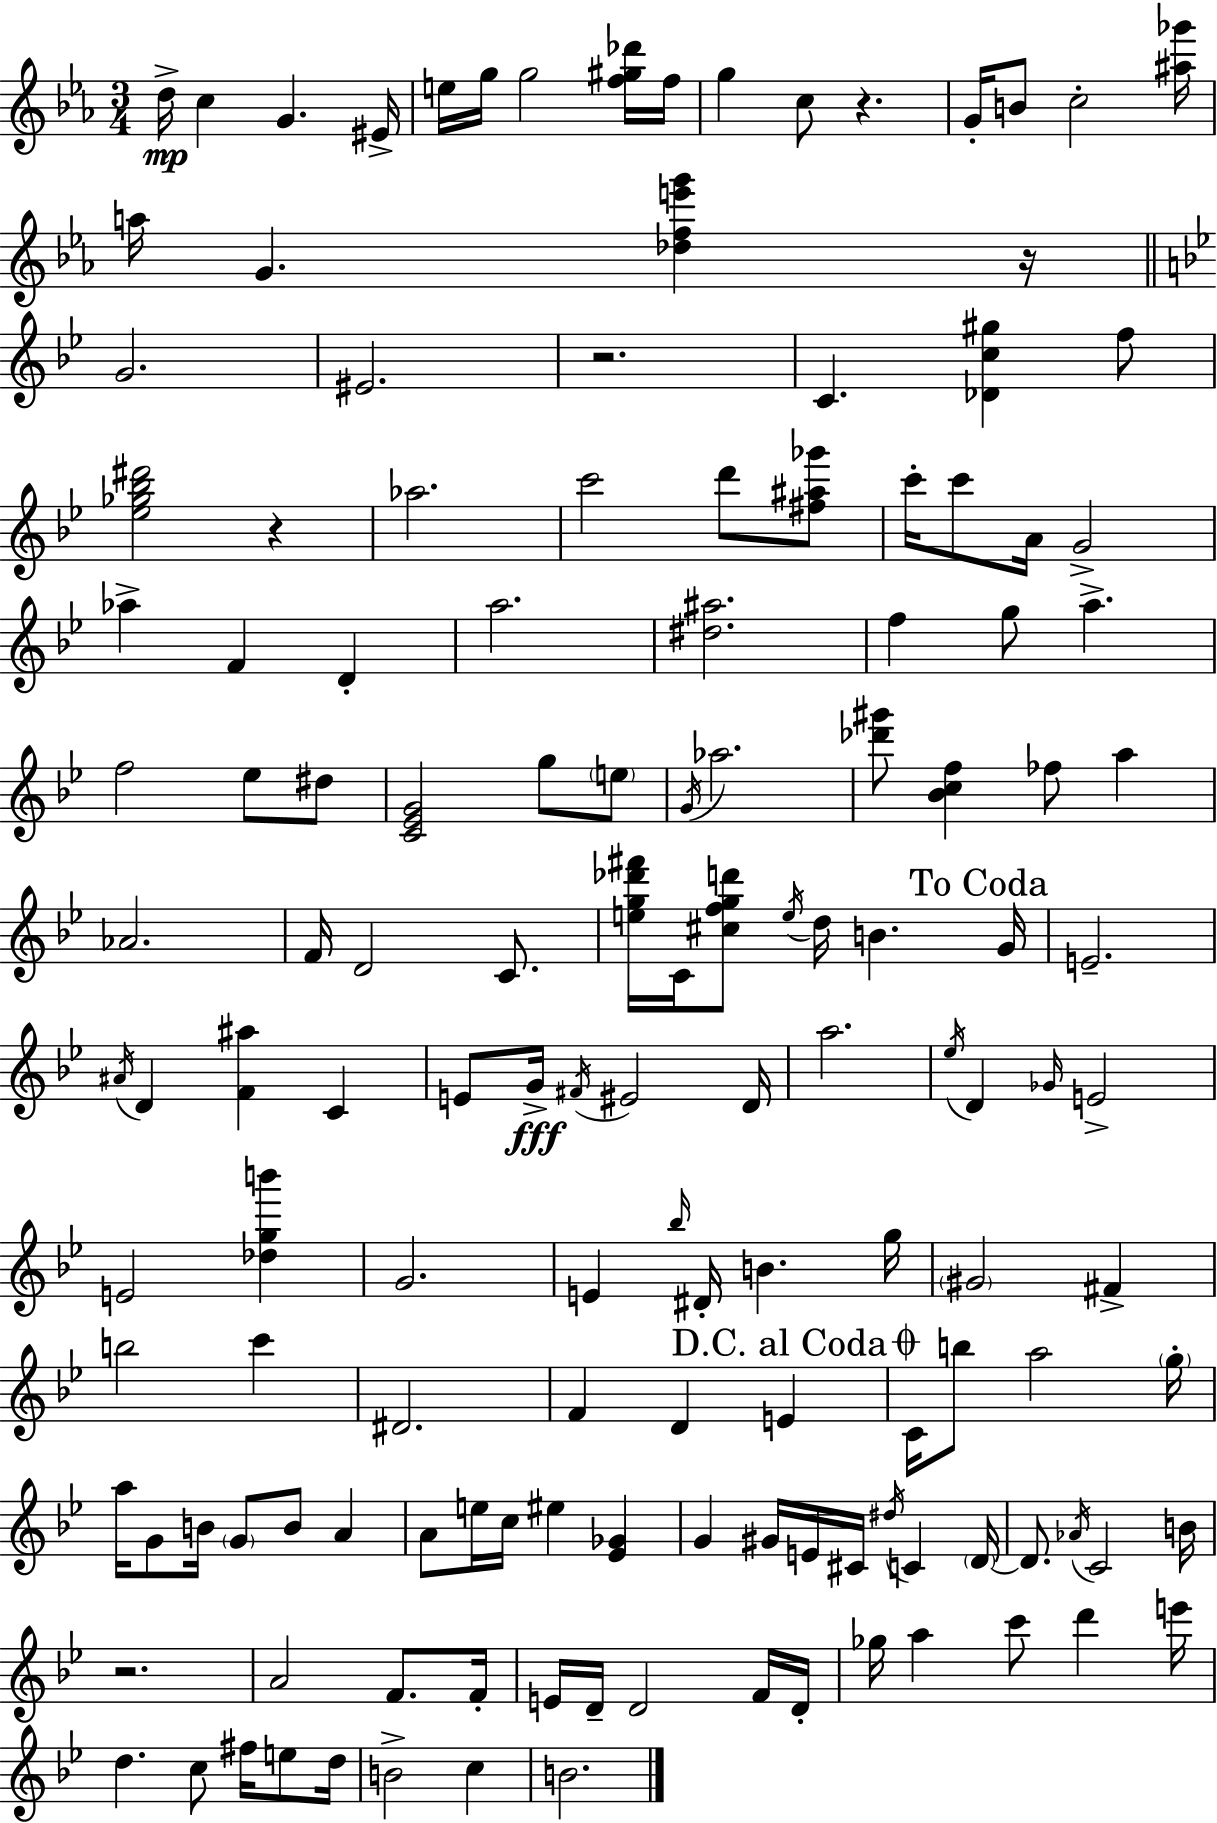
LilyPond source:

{
  \clef treble
  \numericTimeSignature
  \time 3/4
  \key c \minor
  d''16->\mp c''4 g'4. eis'16-> | e''16 g''16 g''2 <f'' gis'' des'''>16 f''16 | g''4 c''8 r4. | g'16-. b'8 c''2-. <ais'' ges'''>16 | \break a''16 g'4. <des'' f'' e''' g'''>4 r16 | \bar "||" \break \key bes \major g'2. | eis'2. | r2. | c'4. <des' c'' gis''>4 f''8 | \break <ees'' ges'' bes'' dis'''>2 r4 | aes''2. | c'''2 d'''8 <fis'' ais'' ges'''>8 | c'''16-. c'''8 a'16 g'2-> | \break aes''4-> f'4 d'4-. | a''2. | <dis'' ais''>2. | f''4 g''8 a''4.-> | \break f''2 ees''8 dis''8 | <c' ees' g'>2 g''8 \parenthesize e''8 | \acciaccatura { g'16 } aes''2. | <des''' gis'''>8 <bes' c'' f''>4 fes''8 a''4 | \break aes'2. | f'16 d'2 c'8. | <e'' g'' des''' fis'''>16 c'16 <cis'' f'' g'' d'''>8 \acciaccatura { e''16 } d''16 b'4. g'16 | \once \override Score.RehearsalMark.break-visibility = #begin-of-line-invisible \once \override Score.RehearsalMark.self-alignment-X = #RIGHT \mark "To Coda" e'2.-- | \break \acciaccatura { ais'16 } d'4 <f' ais''>4 c'4 | e'8 g'16->\fff \acciaccatura { fis'16 } eis'2 d'16 | a''2. | \acciaccatura { ees''16 } d'4 \grace { ges'16 } e'2-> | \break e'2 <des'' g'' b'''>4 | g'2. | e'4 \grace { bes''16 } dis'16-. b'4. g''16 | \parenthesize gis'2 fis'4-> | \break b''2 c'''4 | dis'2. | f'4 d'4 e'4 | \once \override Score.RehearsalMark.break-visibility = #begin-of-line-invisible \once \override Score.RehearsalMark.self-alignment-X = #RIGHT \mark "D.C. al Coda" <>^\markup { \musicglyph "scripts.coda" } c'16 b''8 a''2 \parenthesize g''16-. | \break a''16 g'8 b'16 \parenthesize g'8 b'8 a'4 | a'8 e''16 c''16 eis''4 <ees' ges'>4 | g'4 gis'16 e'16 cis'16 \acciaccatura { dis''16 } c'4 \parenthesize d'16~ | d'8. \acciaccatura { aes'16 } c'2 b'16 | \break r2. | a'2 f'8. f'16-. | e'16 d'16-- d'2 f'16 d'16-. | ges''16 a''4 c'''8 d'''4 e'''16 | \break d''4. c''8 fis''16 e''8 d''16 | b'2-> c''4 | b'2. | \bar "|."
}